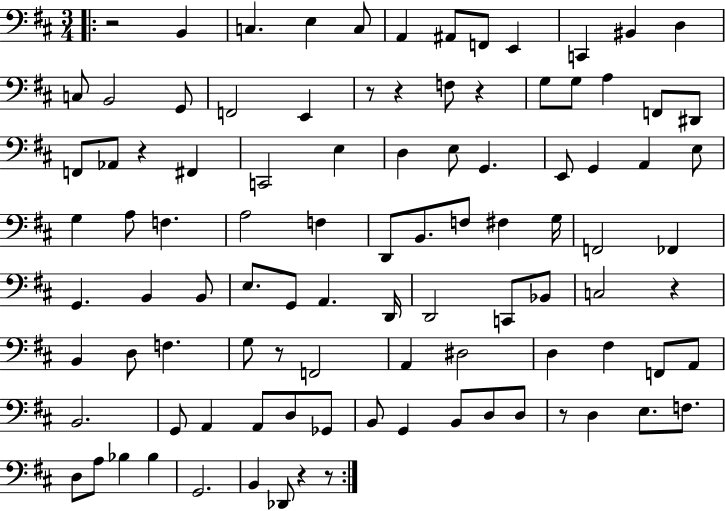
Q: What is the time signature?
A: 3/4